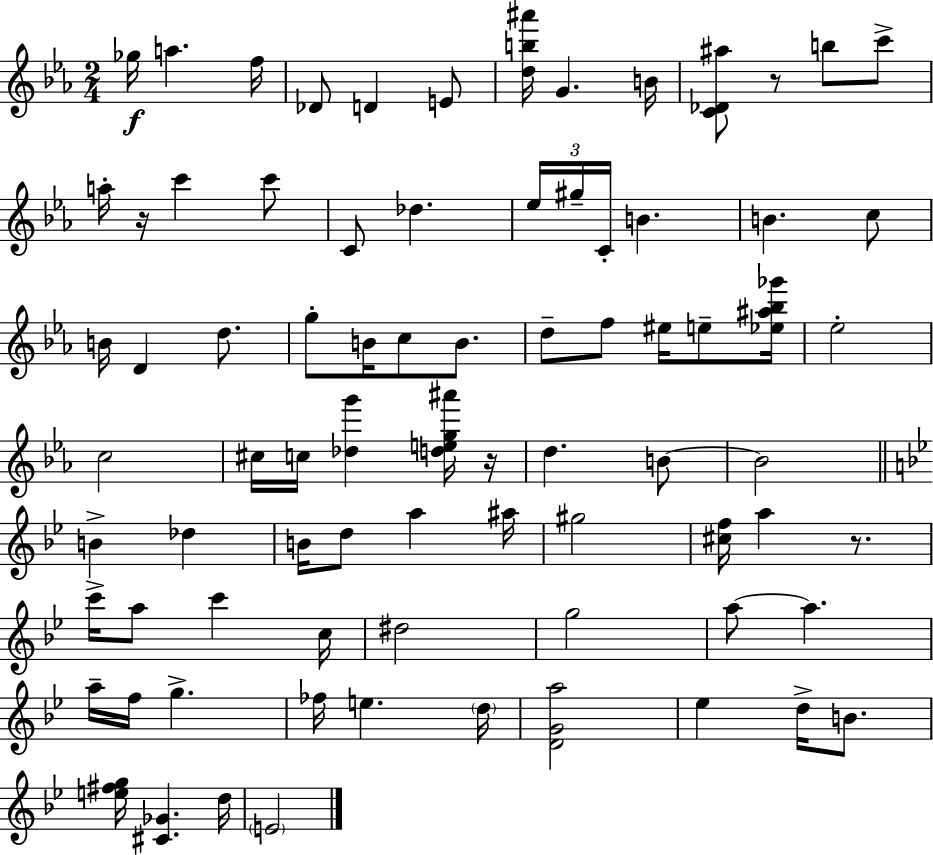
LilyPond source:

{
  \clef treble
  \numericTimeSignature
  \time 2/4
  \key c \minor
  ges''16\f a''4. f''16 | des'8 d'4 e'8 | <d'' b'' ais'''>16 g'4. b'16 | <c' des' ais''>8 r8 b''8 c'''8-> | \break a''16-. r16 c'''4 c'''8 | c'8 des''4. | \tuplet 3/2 { ees''16 gis''16-- c'16-. } b'4. | b'4. c''8 | \break b'16 d'4 d''8. | g''8-. b'16 c''8 b'8. | d''8-- f''8 eis''16 e''8-- <ees'' ais'' bes'' ges'''>16 | ees''2-. | \break c''2 | cis''16 c''16 <des'' g'''>4 <d'' e'' g'' ais'''>16 r16 | d''4. b'8~ | b'2 | \break \bar "||" \break \key bes \major b'4-> des''4 | b'16 d''8 a''4 ais''16 | gis''2 | <cis'' f''>16 a''4 r8. | \break c'''16-> a''8 c'''4 c''16 | dis''2 | g''2 | a''8~ a''4. | \break a''16-- f''16 g''4.-> | fes''16 e''4. \parenthesize d''16 | <d' g' a''>2 | ees''4 d''16-> b'8. | \break <e'' fis'' g''>16 <cis' ges'>4. d''16 | \parenthesize e'2 | \bar "|."
}